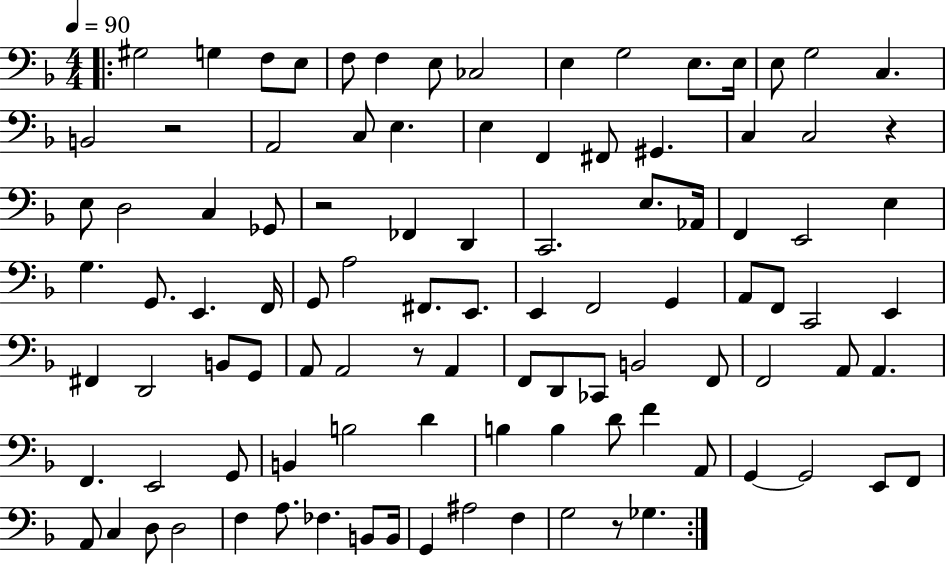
X:1
T:
M:4/4
L:1/8
Q:1/4=90
K:F clef=bass
|: ^G,4 =G,2 F, E, | F, F,2 E, _C,4 | E,2 G,4 E,3/2 E,/2 | E, G,4 C,3 |
=B,,4 z4 | A,,4 C, E,3 | E,2 F,,2 ^F,, ^G,,3 | C,2 C,4 z2 |
E, D,4 C,2 _G,, | z4 _F,,2 D,,2 | C,,6 E,3/2 _A,,/2 | F,,2 E,,4 E,2 |
G,3 G,,3/2 E,,3 F,,/2 | G,, A,4 ^F,,3/2 E,,3/2 | E,,2 F,,4 G,,2 | A,, F,, C,,4 E,,2 |
^F,,2 D,,4 =B,, G,, | A,, A,,4 z A,,2 | F,, D,, _C,, =B,,4 F,, | F,,4 A,, A,,3 |
F,,3 E,,4 G,, | =B,,2 =B,4 D2 | =B,2 =B,2 D F2 A,, | G,,2- G,,4 E,, F,, |
A,, C,2 D, D,4 | F,2 A,3/2 _F,3 =B,, =B,,/2 | G,,2 ^A,4 F,2 | G,4 z _G,3 :|